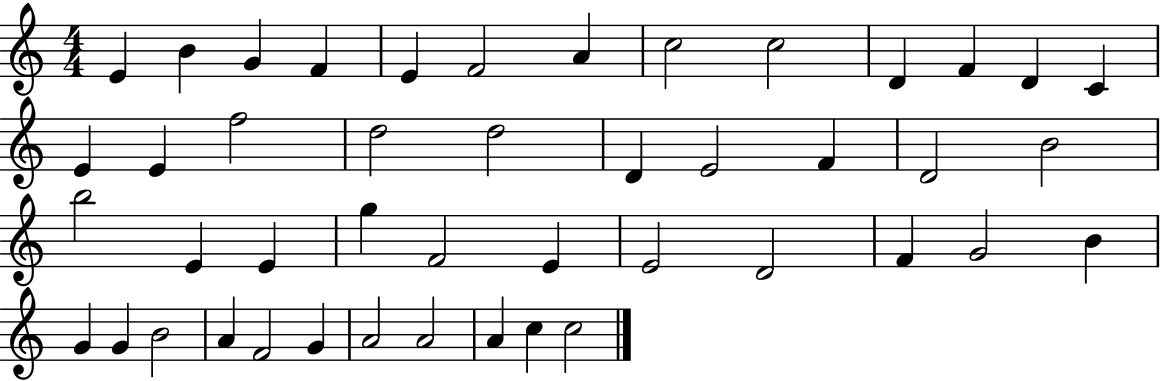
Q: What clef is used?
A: treble